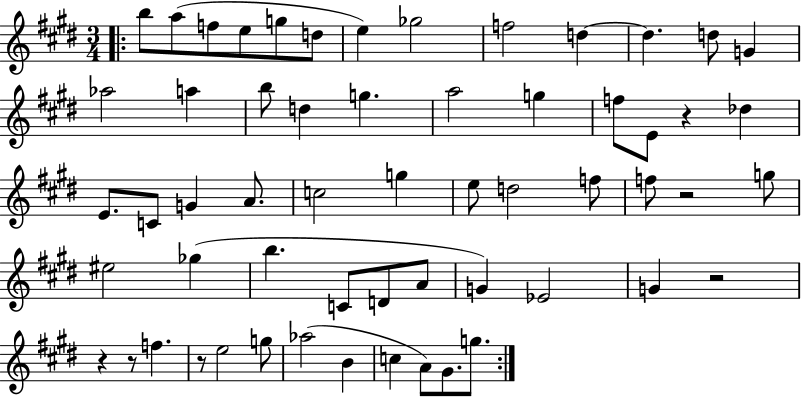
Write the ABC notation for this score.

X:1
T:
M:3/4
L:1/8
K:E
|: b (a =f e =g =d | e2) _g4 | =f4 =d2- | =d3 =d =G2 |
_a4 =a2 | b =d2 =g3 | a4 =g2 | =f E z2 _d2 |
E3/2 =C =G2 A3/2 | =c4 =g2 | e =d4 =f | =f z4 =g |
^e4 (_g2 | b3 =C =D A | =G2) _E4 | =G2 z4 |
z2 z =f3 | z e4 =g | (_a4 B2 | =c2 A) G3/2 =g3/2 :|